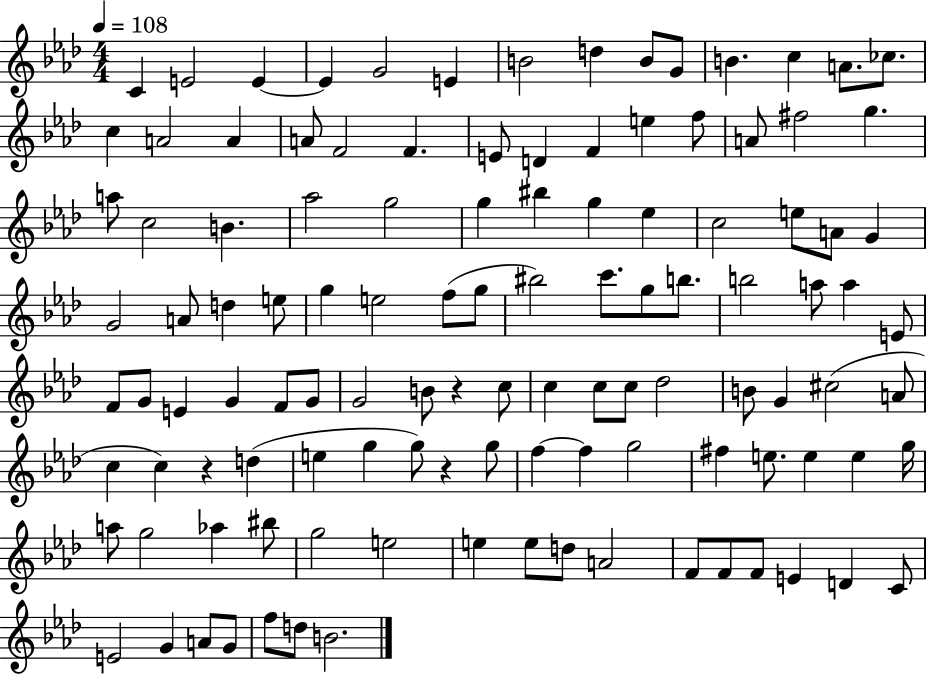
C4/q E4/h E4/q E4/q G4/h E4/q B4/h D5/q B4/e G4/e B4/q. C5/q A4/e. Cb5/e. C5/q A4/h A4/q A4/e F4/h F4/q. E4/e D4/q F4/q E5/q F5/e A4/e F#5/h G5/q. A5/e C5/h B4/q. Ab5/h G5/h G5/q B#5/q G5/q Eb5/q C5/h E5/e A4/e G4/q G4/h A4/e D5/q E5/e G5/q E5/h F5/e G5/e B#5/h C6/e. G5/e B5/e. B5/h A5/e A5/q E4/e F4/e G4/e E4/q G4/q F4/e G4/e G4/h B4/e R/q C5/e C5/q C5/e C5/e Db5/h B4/e G4/q C#5/h A4/e C5/q C5/q R/q D5/q E5/q G5/q G5/e R/q G5/e F5/q F5/q G5/h F#5/q E5/e. E5/q E5/q G5/s A5/e G5/h Ab5/q B#5/e G5/h E5/h E5/q E5/e D5/e A4/h F4/e F4/e F4/e E4/q D4/q C4/e E4/h G4/q A4/e G4/e F5/e D5/e B4/h.